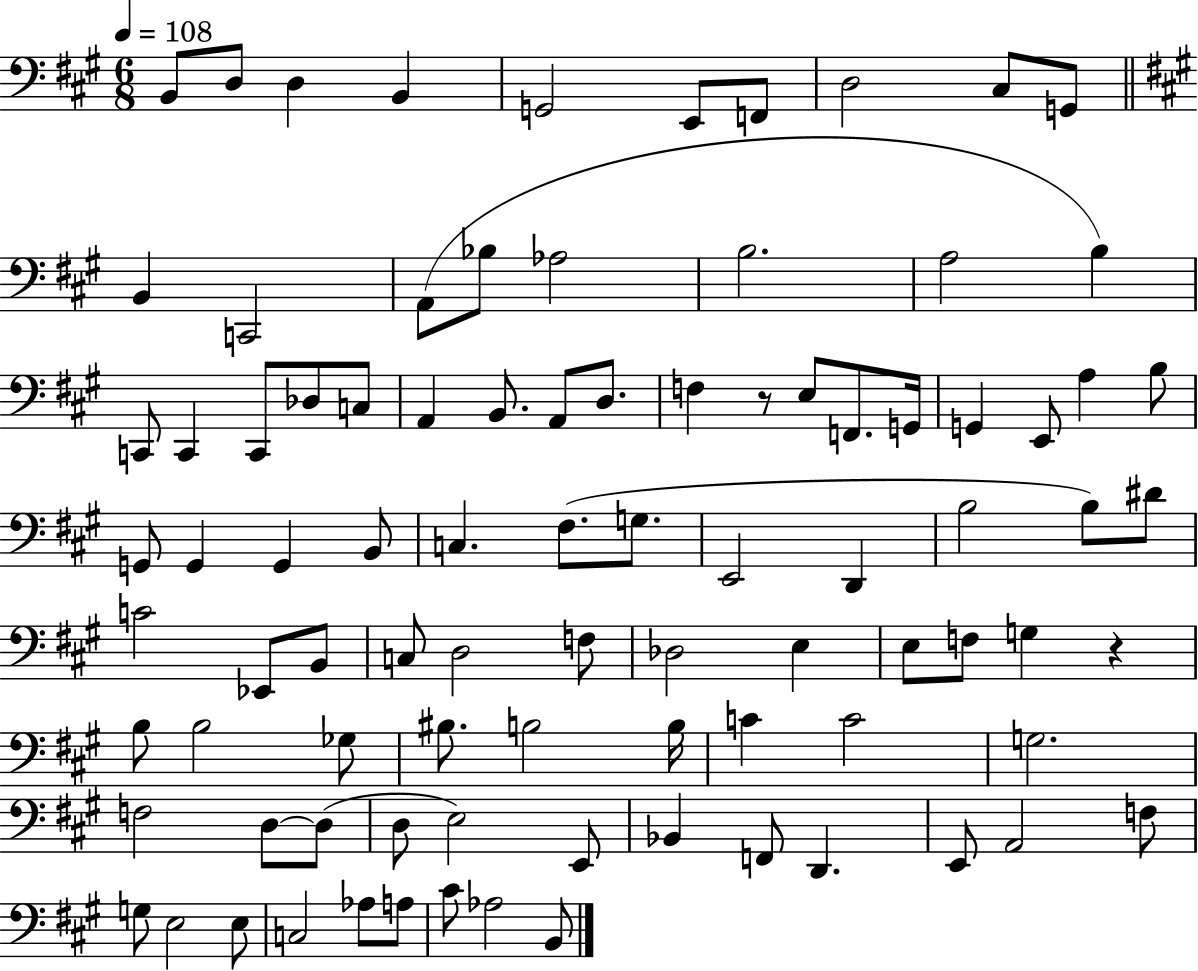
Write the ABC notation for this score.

X:1
T:
M:6/8
L:1/8
Q:1/4=108
K:A clef=bass
B,, D, D,2 B,,2 | =G,,4 E,, =F,, | D,4 C, =G,, ||
K:A clef=bass
B,,2 =C,,4 | (A,, _B, _A,4 | B,6 | A,4 B,2) |
=C,, =C,,2 =C,, _D, =C, | A,,2 B,,3/2 A,, D,3/2 | =F,2 z E, =F,,3/2 =G,,/2 | =G,,2 E,, A,2 B, |
=G,, =G,,2 =G,,2 B,, | =C,3 (F,3/2 =G,3/2 | E,,4 D,,2 | B,4 B,) ^D |
=C4 _E,, B,, | =C, D,4 =F, | _D,4 E,2 | E, =F, =G,2 z2 |
B, B,4 _G, | ^B,3/2 =B,4 =B,/2 | =C2 =C4 | =G,6 |
=F,4 D,- (D, | D, E,4) E,, | _B,,2 =F,, D,,3 | E,, A,,4 =F, |
=G, E,4 E, | =C,4 _A, =A, | C _A,4 B,, |]